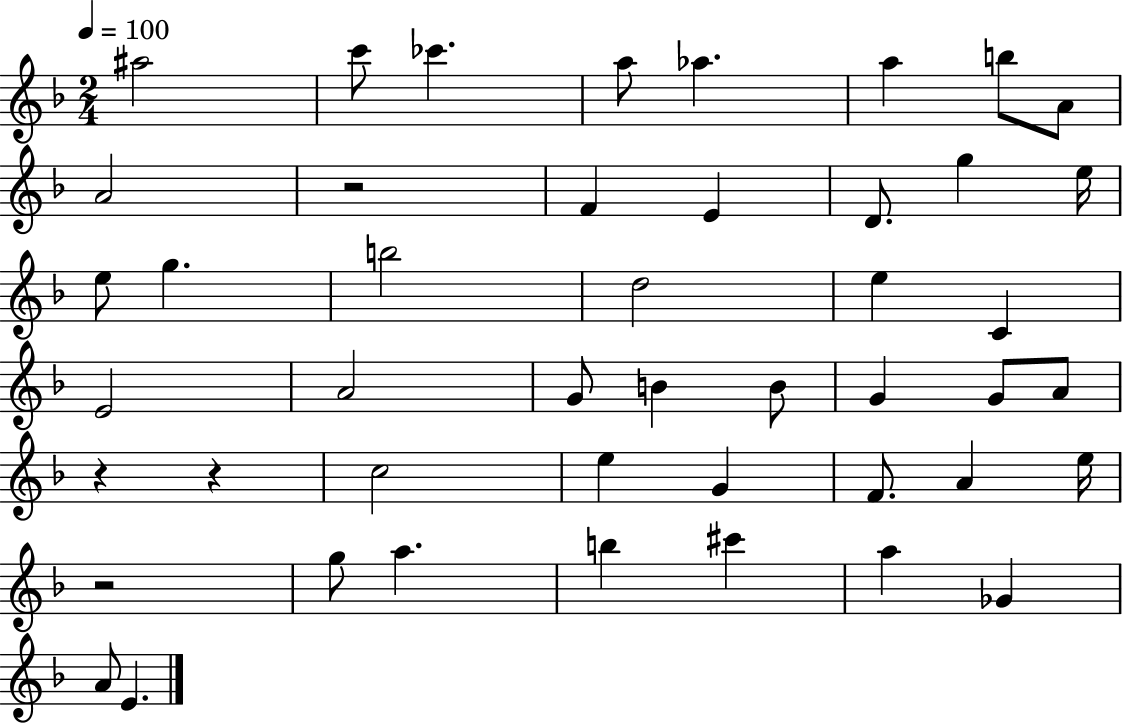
{
  \clef treble
  \numericTimeSignature
  \time 2/4
  \key f \major
  \tempo 4 = 100
  ais''2 | c'''8 ces'''4. | a''8 aes''4. | a''4 b''8 a'8 | \break a'2 | r2 | f'4 e'4 | d'8. g''4 e''16 | \break e''8 g''4. | b''2 | d''2 | e''4 c'4 | \break e'2 | a'2 | g'8 b'4 b'8 | g'4 g'8 a'8 | \break r4 r4 | c''2 | e''4 g'4 | f'8. a'4 e''16 | \break r2 | g''8 a''4. | b''4 cis'''4 | a''4 ges'4 | \break a'8 e'4. | \bar "|."
}